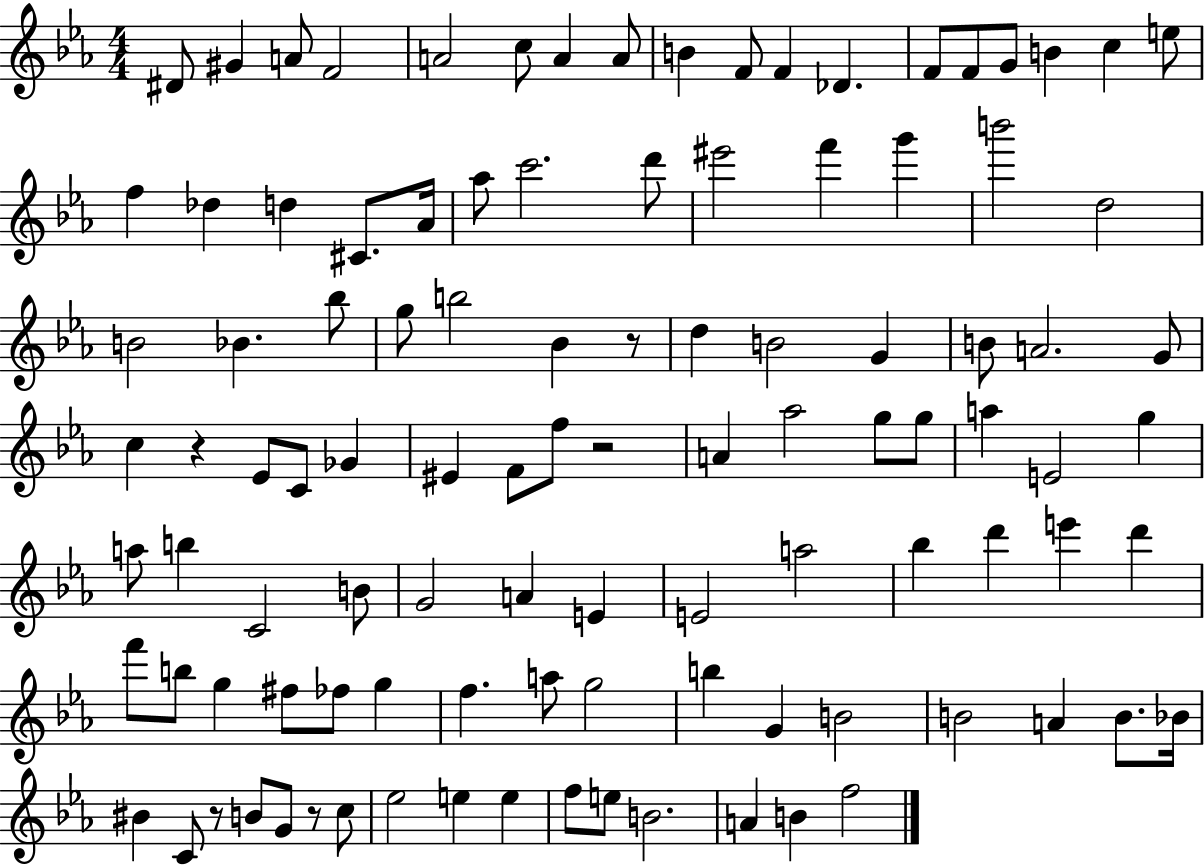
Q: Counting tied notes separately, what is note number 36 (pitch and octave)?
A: B5